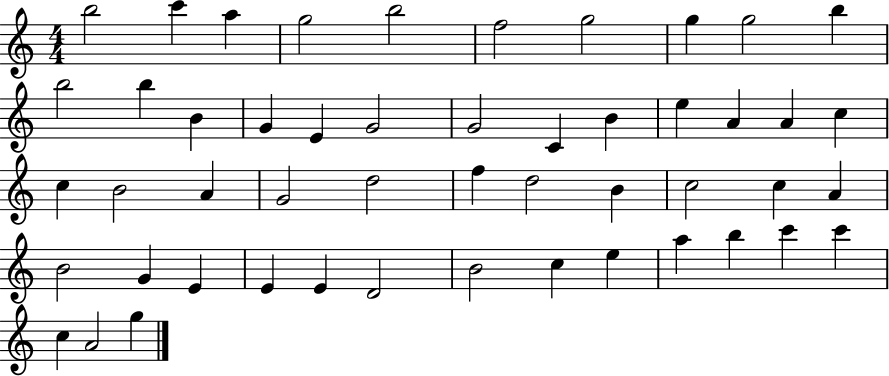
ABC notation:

X:1
T:
M:4/4
L:1/8
K:C
b4 c'2 a2 | g4 b4 | f4 g4 | g2 g4 b2 |
b4 b2 B2 | G2 E2 G4 | G4 C2 B2 | e2 A2 A2 c2 |
c2 B4 A2 | G4 d4 | f2 d4 B2 | c4 c2 A2 |
B4 G2 E2 | E2 E2 D4 | B4 c2 e2 | a2 b2 c'2 c'2 |
c2 A4 g2 |]